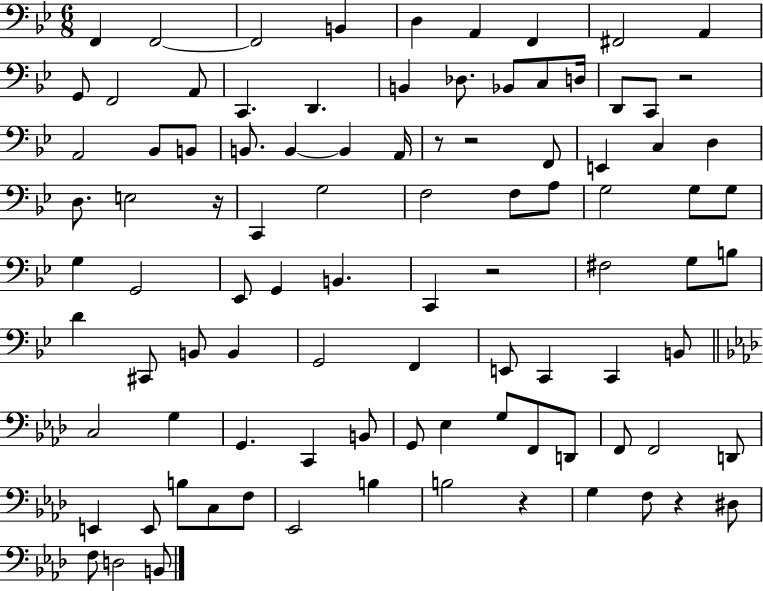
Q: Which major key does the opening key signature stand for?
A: Bb major